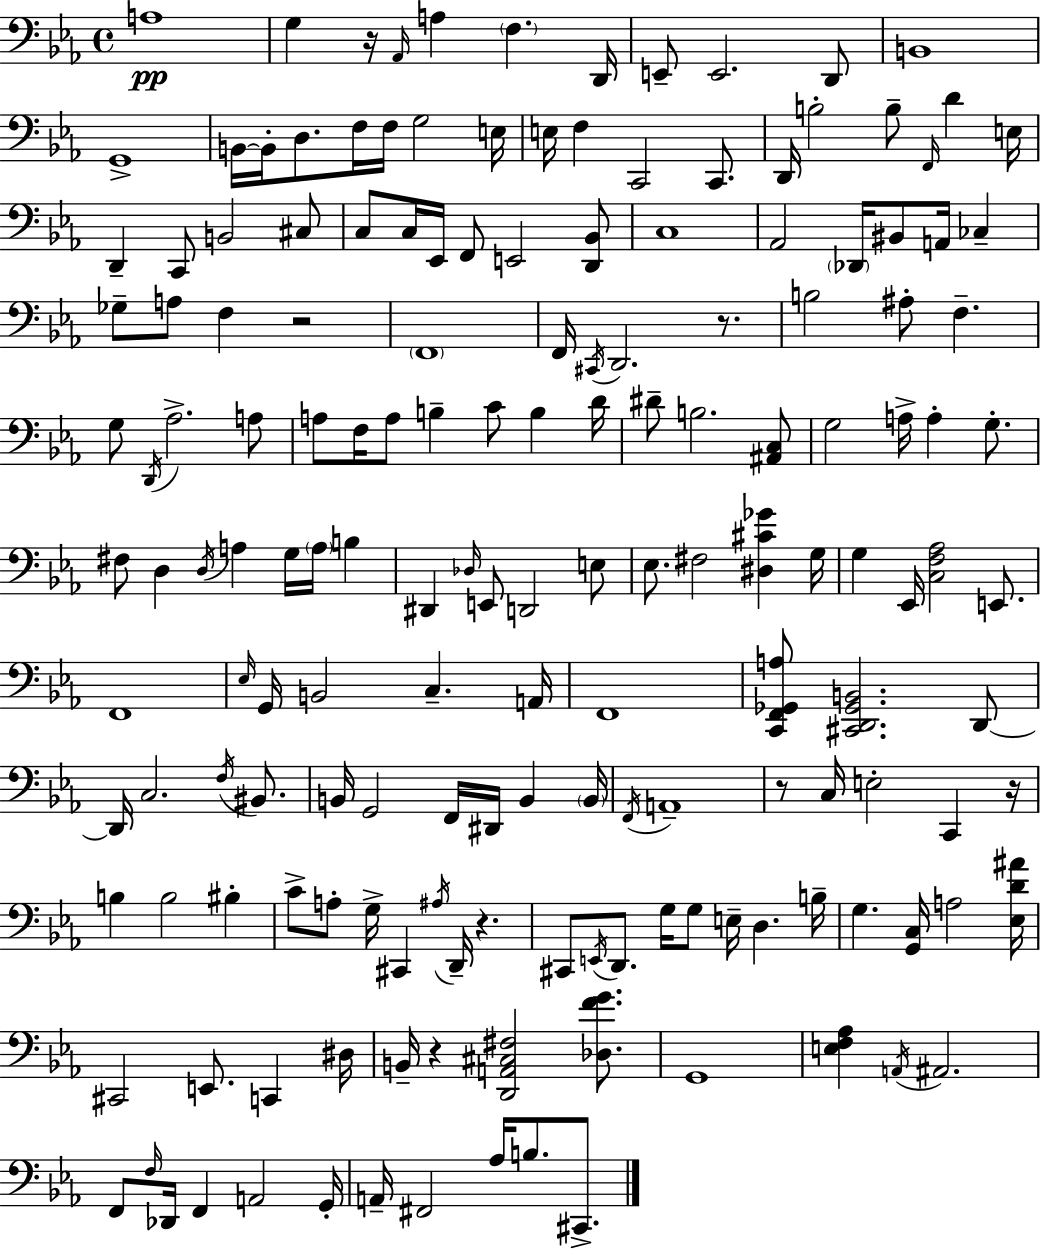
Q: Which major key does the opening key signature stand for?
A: Eb major